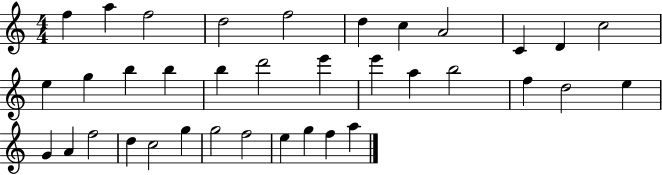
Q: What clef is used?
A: treble